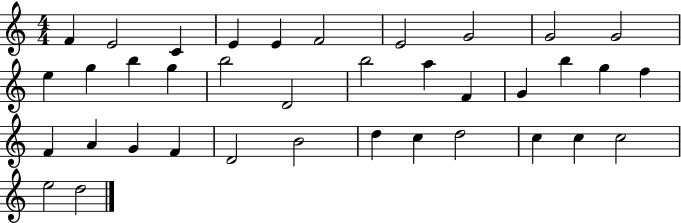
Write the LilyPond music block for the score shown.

{
  \clef treble
  \numericTimeSignature
  \time 4/4
  \key c \major
  f'4 e'2 c'4 | e'4 e'4 f'2 | e'2 g'2 | g'2 g'2 | \break e''4 g''4 b''4 g''4 | b''2 d'2 | b''2 a''4 f'4 | g'4 b''4 g''4 f''4 | \break f'4 a'4 g'4 f'4 | d'2 b'2 | d''4 c''4 d''2 | c''4 c''4 c''2 | \break e''2 d''2 | \bar "|."
}